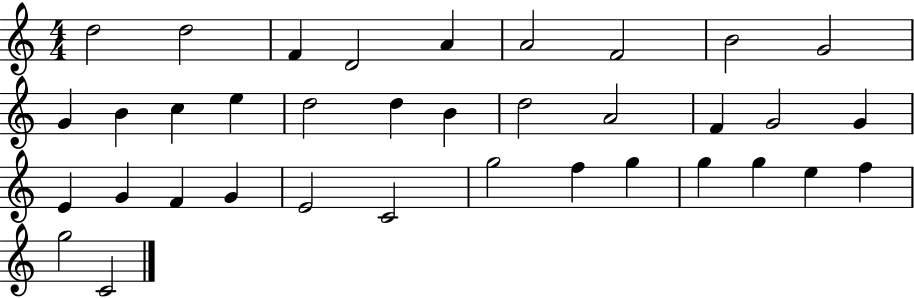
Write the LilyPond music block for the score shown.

{
  \clef treble
  \numericTimeSignature
  \time 4/4
  \key c \major
  d''2 d''2 | f'4 d'2 a'4 | a'2 f'2 | b'2 g'2 | \break g'4 b'4 c''4 e''4 | d''2 d''4 b'4 | d''2 a'2 | f'4 g'2 g'4 | \break e'4 g'4 f'4 g'4 | e'2 c'2 | g''2 f''4 g''4 | g''4 g''4 e''4 f''4 | \break g''2 c'2 | \bar "|."
}